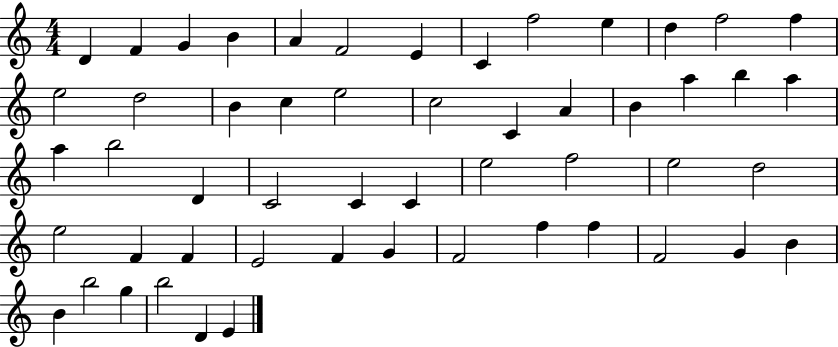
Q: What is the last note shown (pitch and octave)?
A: E4